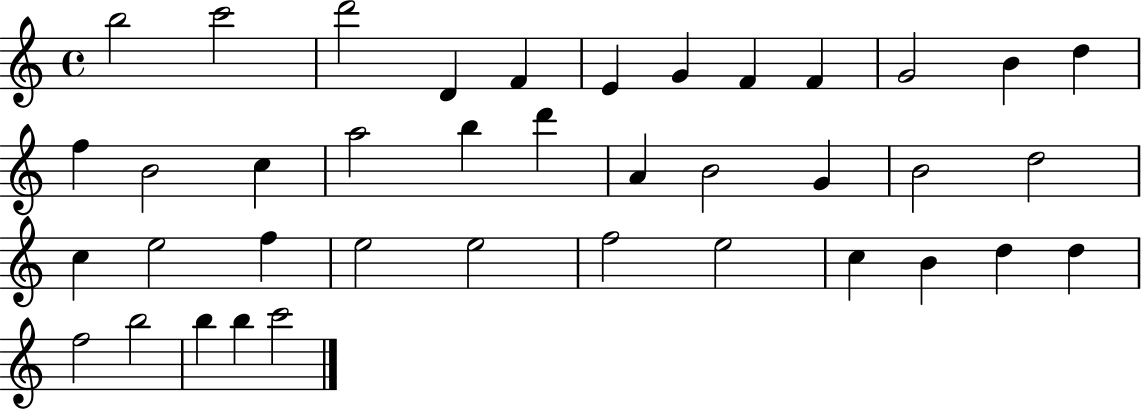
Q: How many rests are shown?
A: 0